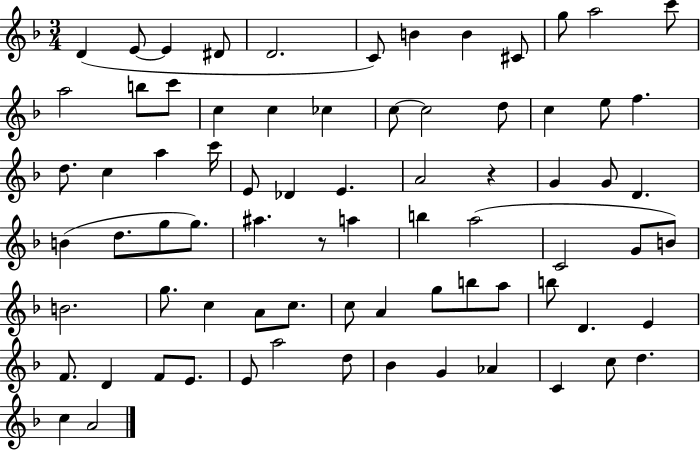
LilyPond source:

{
  \clef treble
  \numericTimeSignature
  \time 3/4
  \key f \major
  d'4( e'8~ e'4 dis'8 | d'2. | c'8) b'4 b'4 cis'8 | g''8 a''2 c'''8 | \break a''2 b''8 c'''8 | c''4 c''4 ces''4 | c''8~ c''2 d''8 | c''4 e''8 f''4. | \break d''8. c''4 a''4 c'''16 | e'8 des'4 e'4. | a'2 r4 | g'4 g'8 d'4. | \break b'4( d''8. g''8 g''8.) | ais''4. r8 a''4 | b''4 a''2( | c'2 g'8 b'8) | \break b'2. | g''8. c''4 a'8 c''8. | c''8 a'4 g''8 b''8 a''8 | b''8 d'4. e'4 | \break f'8. d'4 f'8 e'8. | e'8 a''2 d''8 | bes'4 g'4 aes'4 | c'4 c''8 d''4. | \break c''4 a'2 | \bar "|."
}